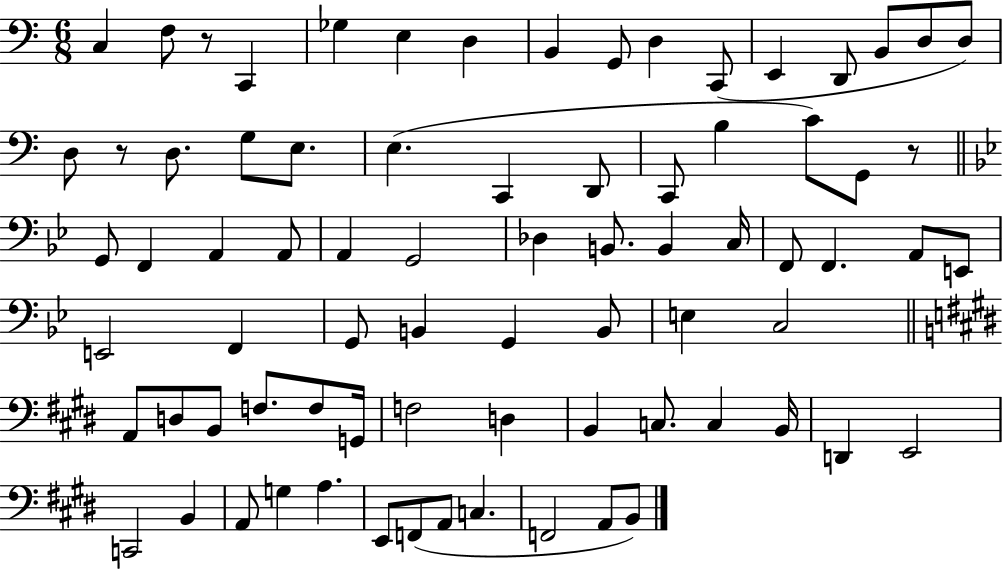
X:1
T:
M:6/8
L:1/8
K:C clef=bass
C,2 F, z C,,2 | _G,2 E,2 D,2 | B,,2 G,, D,2 (C,, | E,,2 D,, B,, D, D,) |
D, z D,3/2 G, E,3/2 | (E,3 C,,2 D,, | C,, B,2 C) G,, z ||
K:Gm clef=bass
G,, F,,2 A,,2 A,, | A,,2 G,,4 | _D,2 =B,,3/2 =B,,2 C,/2 | F,, F,,3 A,, =E,, |
=E,,4 F,,2 | G,, =B,,2 G,,2 =B,, | =E,2 C,4 ||
K:E clef=bass
A,, =D, B,, =F,3/2 =F, =G,,/2 | =F,4 =D,2 | B,,2 =C,3/2 =C,2 B,,/2 | =D,,2 E,,4 |
=C,,4 B,,2 | A,, =G,2 A,3 | E,, (=F,, A,, =C,3 | =F,,4 A,, B,,) |]